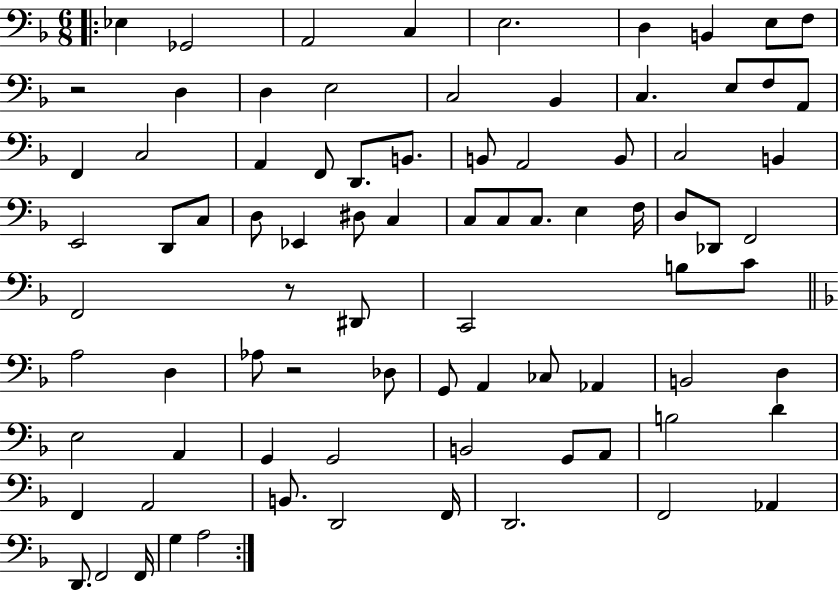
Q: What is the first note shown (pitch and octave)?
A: Eb3